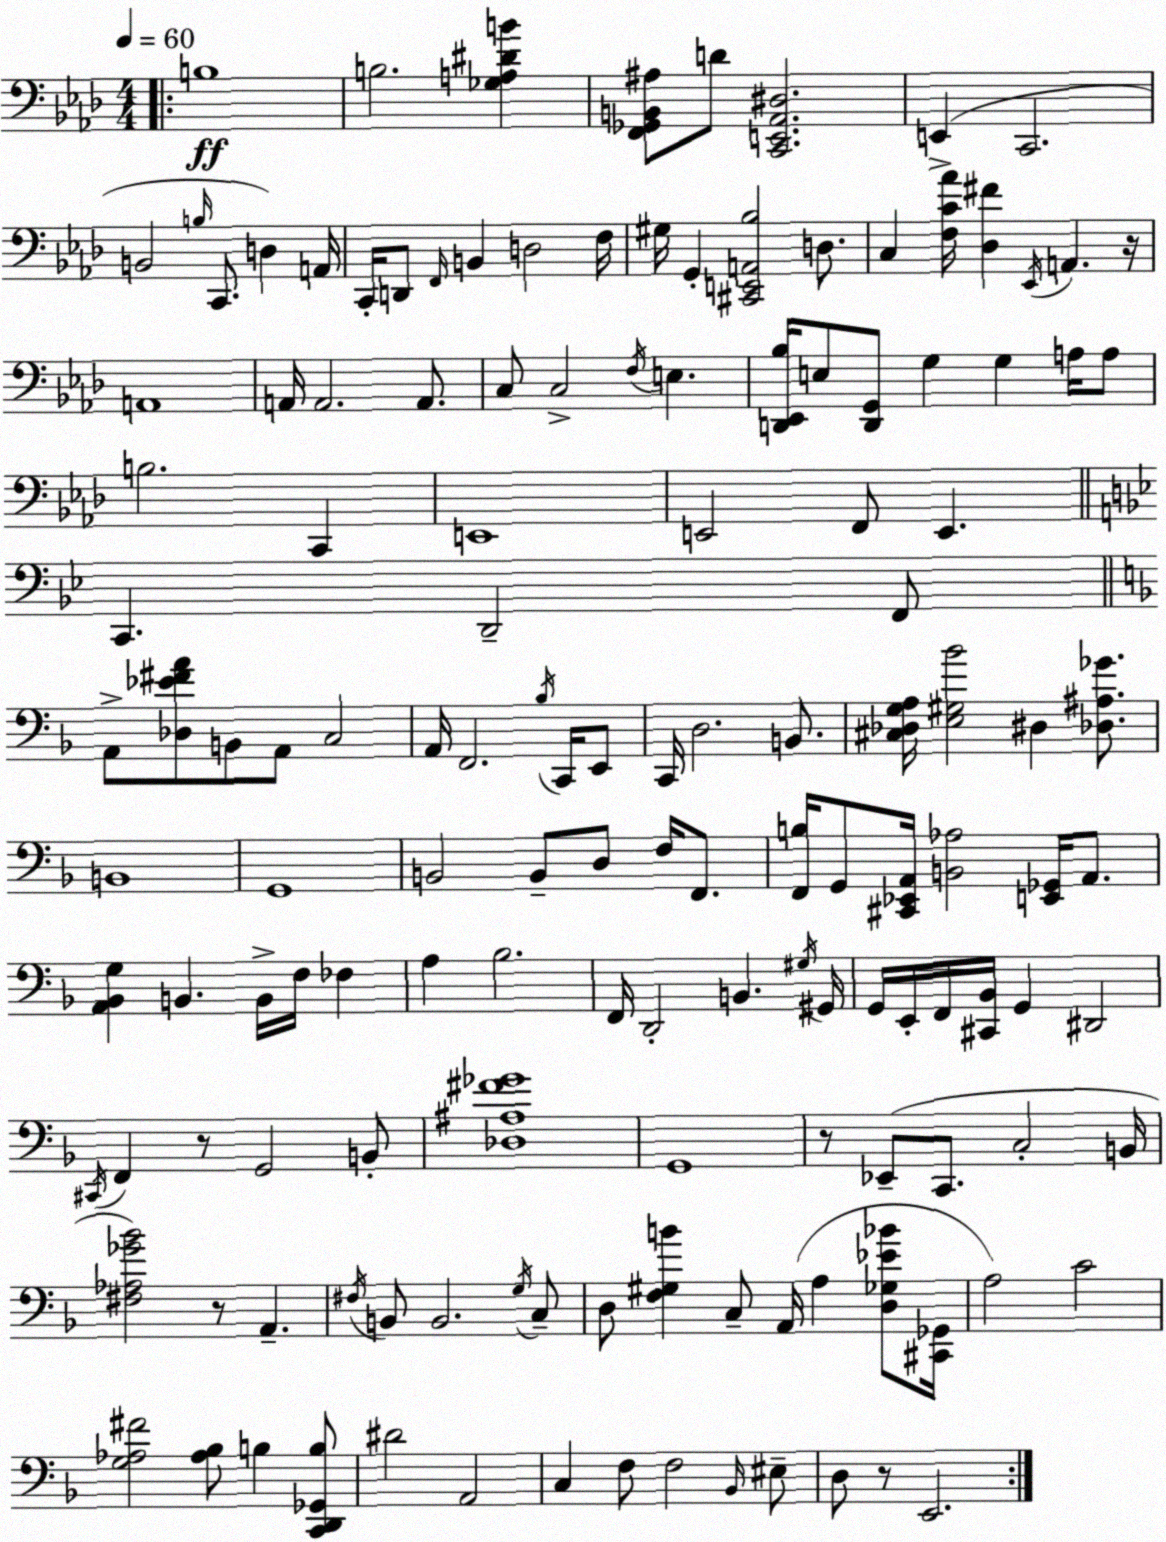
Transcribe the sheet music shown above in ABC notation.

X:1
T:
M:4/4
L:1/8
Q:1/4=60
K:Fm clef=bass
|: !ff!=B,8 | =B,6 [_G,=A,^D=B]2 | [F,,_G,,=B,,^A,] =D [C,,=E,,_A,,^D,]6 | (!accent!=E,,2 C,,6 |
=B,,4 {=B,/2} C,,3/2 =D,2) =A,,/2 | .C,,/2 =D,, {F,,/2} =B,,2 =D,4 F,/2 | ^G,/2 .=G,,2 [^C,,=E,,=A,,B,]4 =D,3/2 | C,2 [F,CA]/2 [D,^F]2 {/E,,/2} =A,,3 z/2 |
=A,,8 | =A,,/2 =A,,6 =A,,3/2 | C, !accent!C,4 {/F,/2} =E,3 | [=D,,E,,B,]/2 =E, [=D,,G,,] G,2 G,2 =A,/2 =A, |
=B,6 C,,2 | =E,,8 | =E,,4 F,, =E,,3 ||
K:Gm clef=bass
C,,3 !tenuto!D,,4 F,, ||
K:F clef=bass
!accent!A,, [_D,_E^FA] =B,, A,, C,4 | A,,/2 F,,6 {/B,/2} C,,/2 E,, | C,,/2 D,6 =B,,3/2 | [^C,_D,G,A,]/2 [E,^G,B]4 ^D,2 [_D,^A,_G]3/2 |
=B,,8 | G,,8 | =B,,4 !tenuto!=B,, D, F,/2 F,,3/2 | [F,,=B,]/2 G,, [^C,,_E,,A,,]/2 [=B,,_A,]4 [=E,,_G,,]/2 =A,,3/2 |
[A,,B,,G,]2 =B,,3 !accent!=B,,/2 F,/2 _F,2 | A,2 B,6 | F,,/2 .D,,4 =B,,3 {/^G,/2} ^G,,/2 | G,,/2 .E,,/2 F,,/2 [^C,,B,,]/2 G,,2 ^D,,4 |
{/^C,,/2} F,,2 z G,,4 .=B,, | [_D,^A,^F_G]8 | G,,8 | z (!tenuto!_E,, C,,3/2 .C,4 =B,,/2 |
[^F,_A,_GB]4) z !tenuto!=A,,3 | {/^F,/2} =B,, =B,,6 {/G,/2} !tenuto!C, | D, [F,^G,=B]2 !tenuto!C, (A,,/2 A,2 [D,_G,_E_B] [^C,,_G,,]/2 | A,4) C4 |
[G,_A,^F]4 [_A,B,] =B,2 [C,,D,,_G,,=B,] | ^D4 A,,4 | C,2 F, F,4 {B,,/2} !tenuto!^E, | D, z E,,6 :|